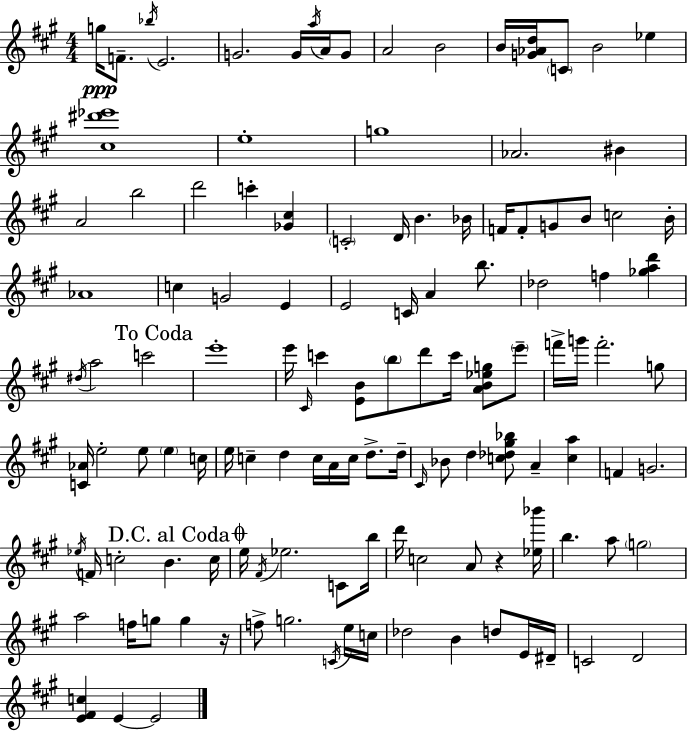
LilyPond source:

{
  \clef treble
  \numericTimeSignature
  \time 4/4
  \key a \major
  g''16\ppp f'8.-- \acciaccatura { bes''16 } e'2. | g'2. g'16 \acciaccatura { a''16 } a'16 g'8 | a'2 b'2 | b'16 <g' aes' d''>16 \parenthesize c'8 b'2 ees''4 | \break <cis'' dis''' ees'''>1 | e''1-. | g''1 | aes'2. bis'4 | \break a'2 b''2 | d'''2 c'''4-. <ges' cis''>4 | \parenthesize c'2-. d'16 b'4. bes'16 | f'16 f'8-. g'8 b'8 c''2 b'16-. | \break aes'1 | c''4 g'2 e'4 | e'2 c'16 a'4 b''8. | des''2 f''4 <ges'' a'' d'''>4 | \break \acciaccatura { dis''16 } a''2 c'''2 | \once \override Score.RehearsalMark.break-visibility = #begin-of-line-invisible \once \override Score.RehearsalMark.self-alignment-X = #RIGHT \mark "To Coda" e'''1-. | e'''16 \grace { cis'16 } c'''4 <e' b'>8 \parenthesize b''8 d'''8 c'''16 <a' b' ees'' g''>8 \parenthesize e'''8-- | f'''16-> g'''16 f'''2.-. g''8 | \break <c' aes'>16 e''2-. e''8 \parenthesize e''4 c''16 | e''16 c''4-- d''4 c''16 a'16 c''16 d''8.-> d''16-- | \grace { cis'16 } bes'8 d''4 <c'' des'' gis'' bes''>8 a'4-- <c'' a''>4 | f'4 g'2. | \break \acciaccatura { ees''16 } f'16 c''2-. b'4. c''16 | \once \override Score.RehearsalMark.break-visibility = #begin-of-line-invisible \once \override Score.RehearsalMark.self-alignment-X = #RIGHT \mark "D.C. al Coda" <>^\markup { \musicglyph "scripts.coda" } e''16 \acciaccatura { fis'16 } ees''2. c'8 b''16 | d'''16 c''2 a'8 r4 <ees'' bes'''>16 | b''4. a''8 \parenthesize g''2 | \break a''2 f''16 g''8 g''4 r16 | f''8-> g''2. \acciaccatura { c'16 } e''16 c''16 | des''2 b'4 d''8 e'16 dis'16-- | c'2 d'2 | \break <e' fis' c''>4 e'4~ e'2 | \bar "|."
}